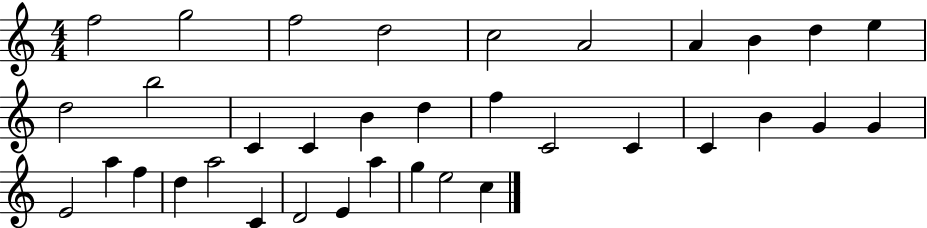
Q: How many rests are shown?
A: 0